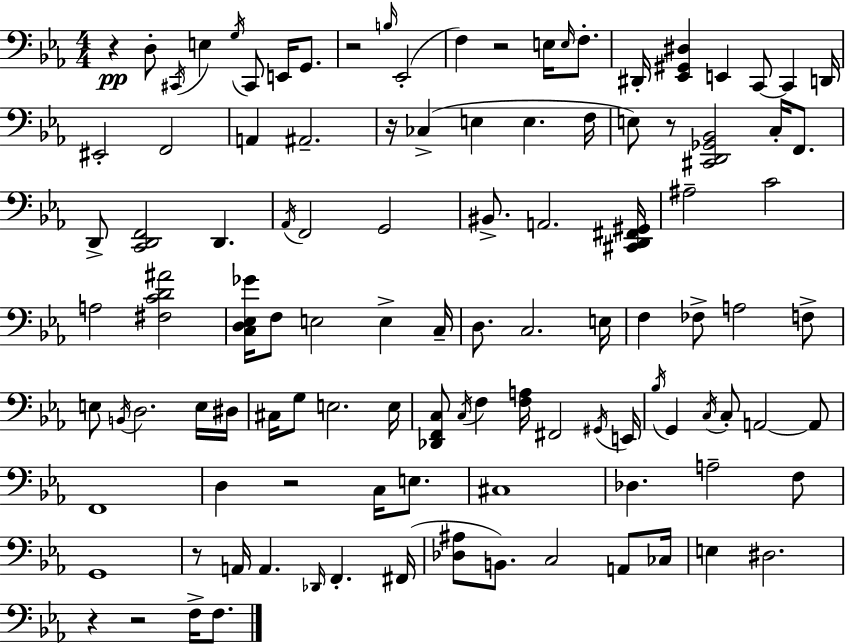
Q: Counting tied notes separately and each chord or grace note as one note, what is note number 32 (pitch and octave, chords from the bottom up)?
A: D2